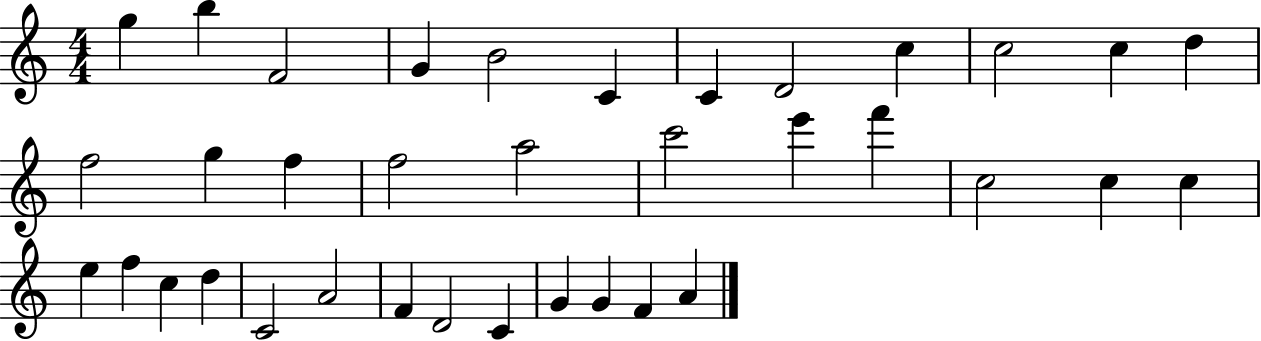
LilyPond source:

{
  \clef treble
  \numericTimeSignature
  \time 4/4
  \key c \major
  g''4 b''4 f'2 | g'4 b'2 c'4 | c'4 d'2 c''4 | c''2 c''4 d''4 | \break f''2 g''4 f''4 | f''2 a''2 | c'''2 e'''4 f'''4 | c''2 c''4 c''4 | \break e''4 f''4 c''4 d''4 | c'2 a'2 | f'4 d'2 c'4 | g'4 g'4 f'4 a'4 | \break \bar "|."
}